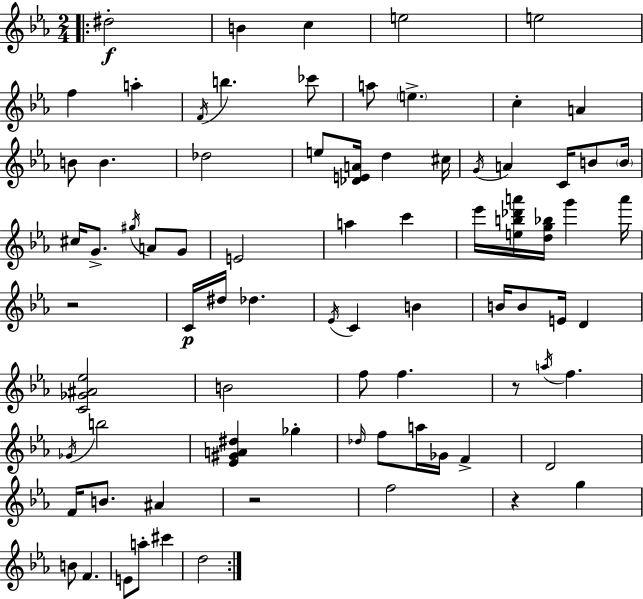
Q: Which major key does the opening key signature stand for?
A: Eb major